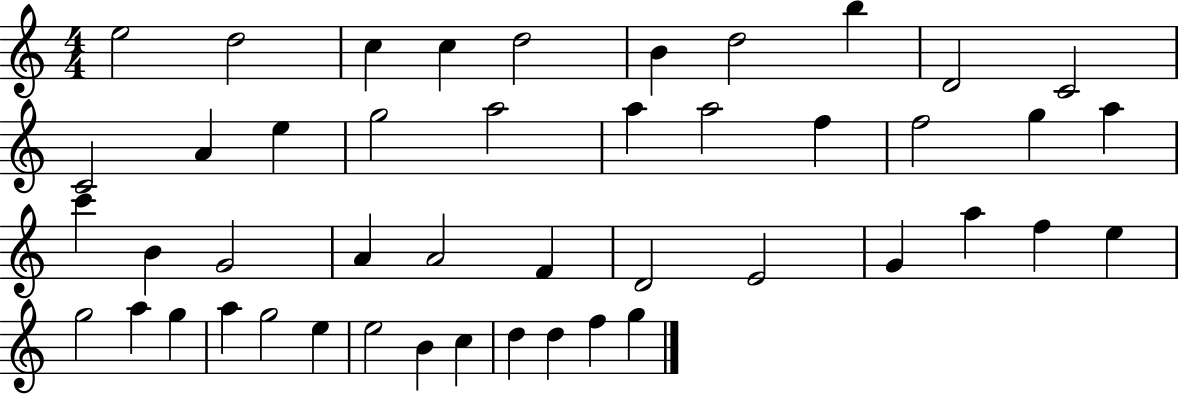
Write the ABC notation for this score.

X:1
T:
M:4/4
L:1/8
K:C
e4 d4 | c2 c2 d4 | B2 d4 b2 | D4 C4 |
C4 A2 e2 | g4 a4 | a2 a4 f2 | f4 g2 a2 |
c'2 B2 G4 | A2 A4 F2 | D4 E4 | G2 a2 f2 e2 |
g4 a2 g2 | a2 g4 e2 | e4 B2 c2 | d2 d2 f2 g2 |]